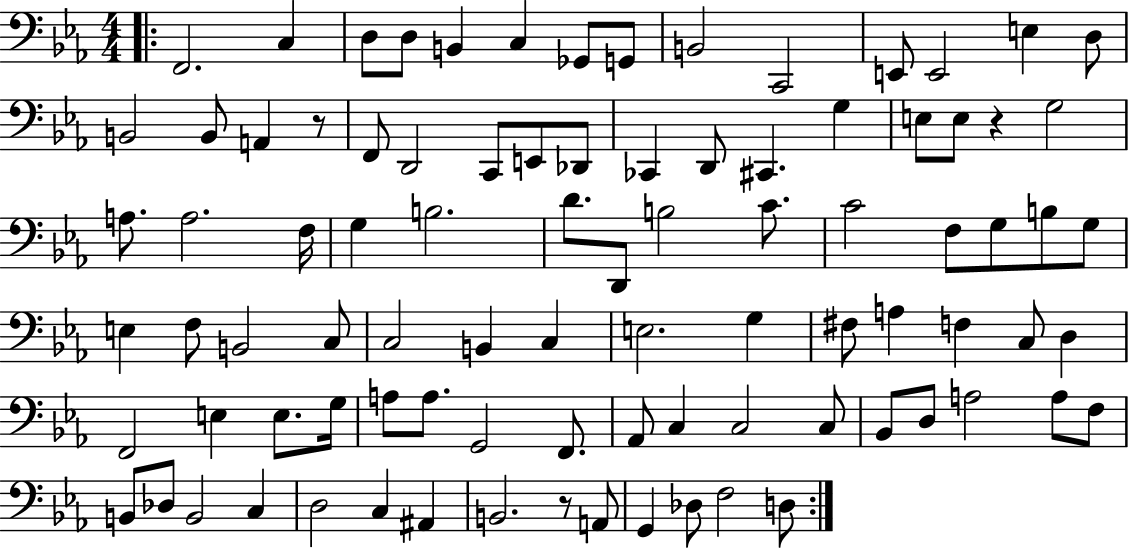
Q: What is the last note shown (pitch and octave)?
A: D3